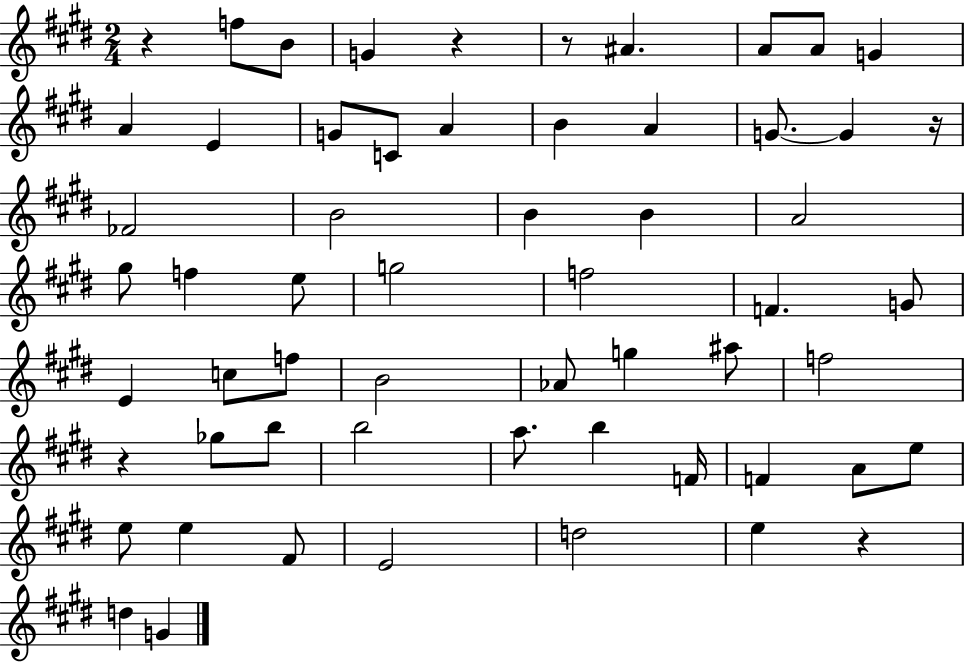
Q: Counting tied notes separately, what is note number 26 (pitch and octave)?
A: F5